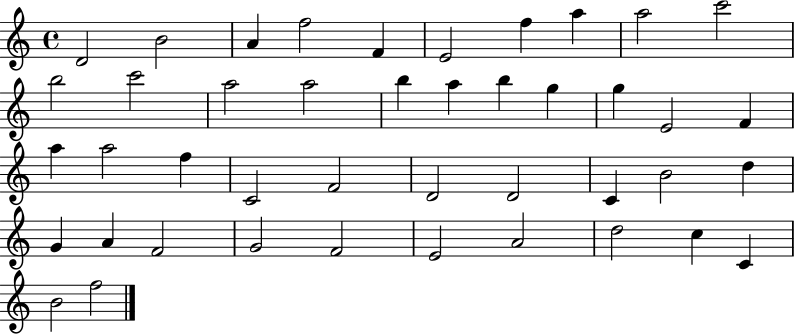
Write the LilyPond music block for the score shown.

{
  \clef treble
  \time 4/4
  \defaultTimeSignature
  \key c \major
  d'2 b'2 | a'4 f''2 f'4 | e'2 f''4 a''4 | a''2 c'''2 | \break b''2 c'''2 | a''2 a''2 | b''4 a''4 b''4 g''4 | g''4 e'2 f'4 | \break a''4 a''2 f''4 | c'2 f'2 | d'2 d'2 | c'4 b'2 d''4 | \break g'4 a'4 f'2 | g'2 f'2 | e'2 a'2 | d''2 c''4 c'4 | \break b'2 f''2 | \bar "|."
}